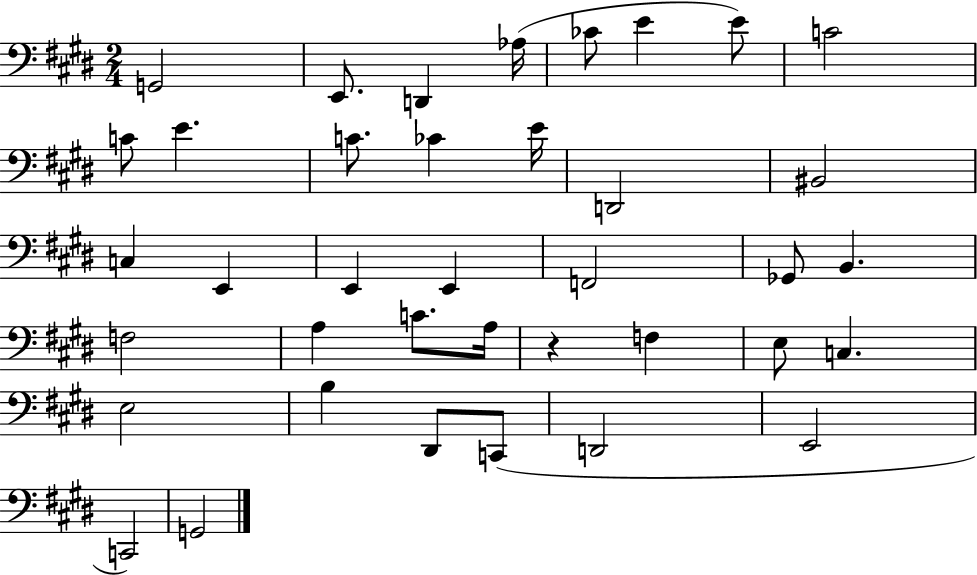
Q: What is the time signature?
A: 2/4